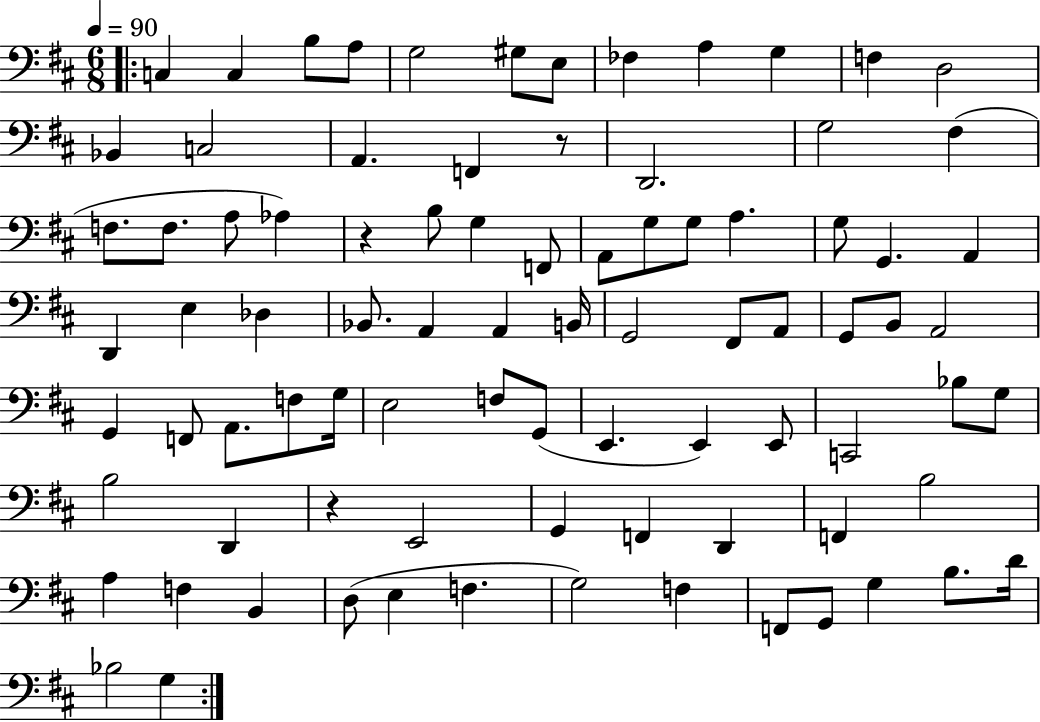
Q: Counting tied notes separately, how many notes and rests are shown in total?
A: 86